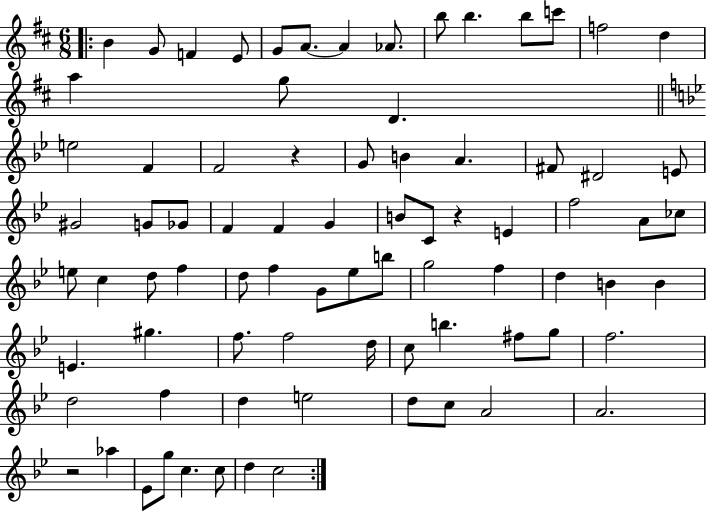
B4/q G4/e F4/q E4/e G4/e A4/e. A4/q Ab4/e. B5/e B5/q. B5/e C6/e F5/h D5/q A5/q G5/e D4/q. E5/h F4/q F4/h R/q G4/e B4/q A4/q. F#4/e D#4/h E4/e G#4/h G4/e Gb4/e F4/q F4/q G4/q B4/e C4/e R/q E4/q F5/h A4/e Cb5/e E5/e C5/q D5/e F5/q D5/e F5/q G4/e Eb5/e B5/e G5/h F5/q D5/q B4/q B4/q E4/q. G#5/q. F5/e. F5/h D5/s C5/e B5/q. F#5/e G5/e F5/h. D5/h F5/q D5/q E5/h D5/e C5/e A4/h A4/h. R/h Ab5/q Eb4/e G5/e C5/q. C5/e D5/q C5/h